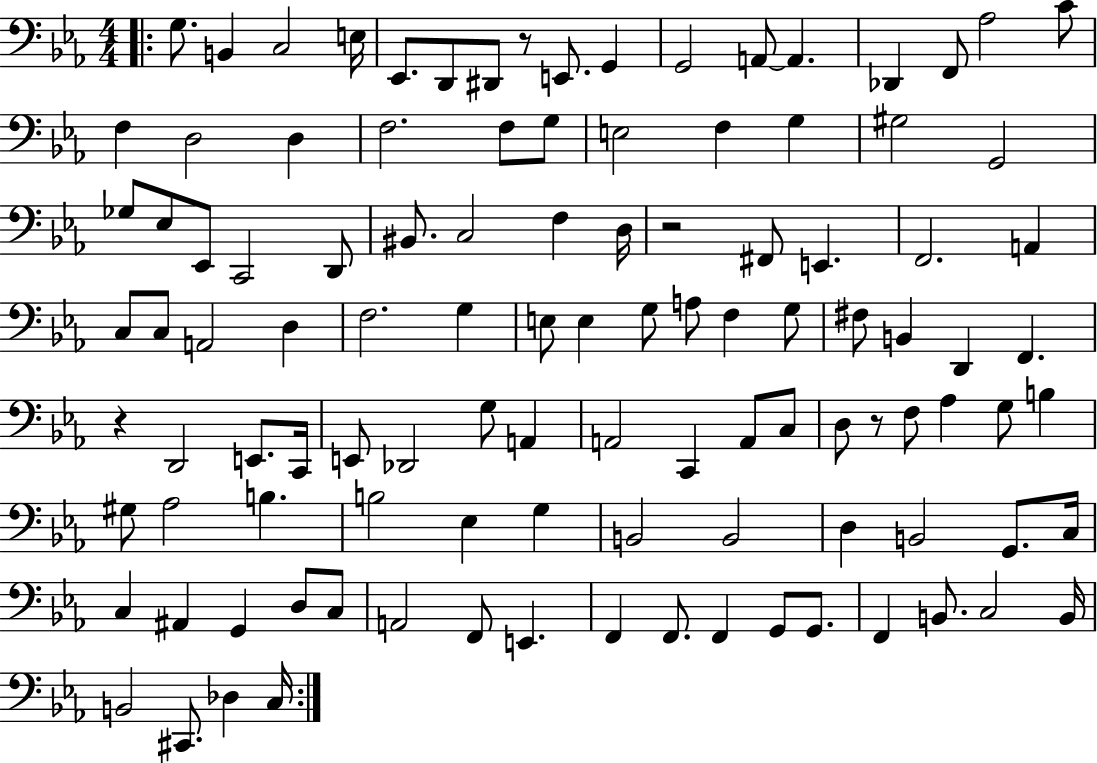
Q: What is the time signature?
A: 4/4